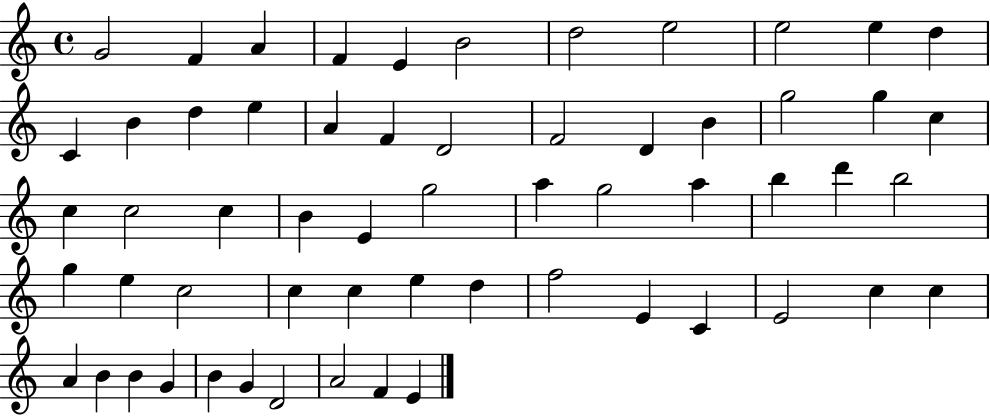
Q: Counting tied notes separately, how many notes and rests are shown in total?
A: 59